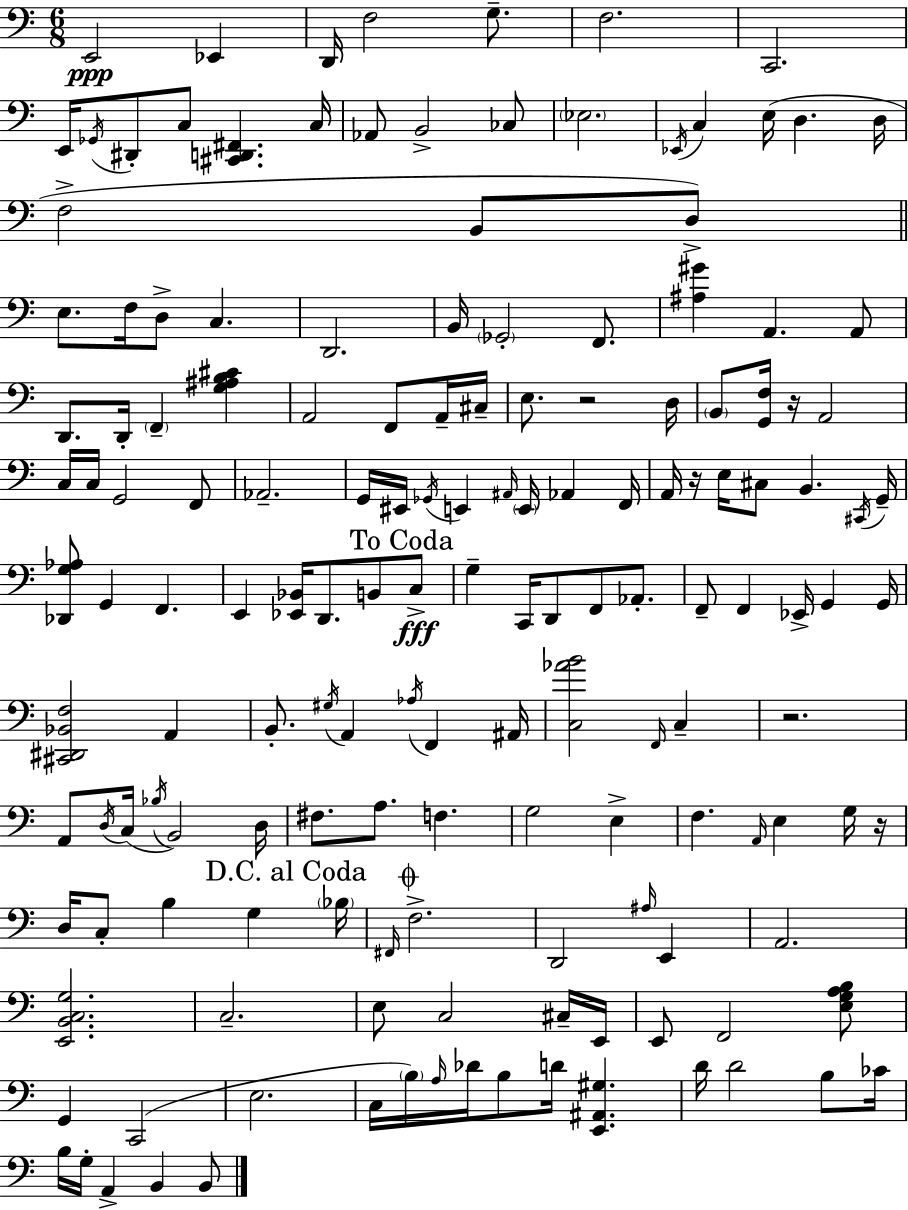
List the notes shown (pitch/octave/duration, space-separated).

E2/h Eb2/q D2/s F3/h G3/e. F3/h. C2/h. E2/s {Gb2/s} D#2/e C3/e [C#2,D2,F#2]/q. C3/s Ab2/e B2/h Cb3/e Eb3/h. {Eb2/s} C3/q E3/s D3/q. D3/s F3/h B2/e D3/e E3/e. F3/s D3/e C3/q. D2/h. B2/s Gb2/h F2/e. [A#3,G#4]/q A2/q. A2/e D2/e. D2/s F2/q [G3,A#3,B3,C#4]/q A2/h F2/e A2/s C#3/s E3/e. R/h D3/s B2/e [G2,F3]/s R/s A2/h C3/s C3/s G2/h F2/e Ab2/h. G2/s E#2/s {Gb2/s} E2/q {A#2/s} E2/s Ab2/q F2/s A2/s R/s E3/s C#3/e B2/q. {C#2/s} G2/s [Db2,G3,Ab3]/e G2/q F2/q. E2/q [Eb2,Bb2]/s D2/e. B2/e C3/e G3/q C2/s D2/e F2/e Ab2/e. F2/e F2/q Eb2/s G2/q G2/s [C#2,D#2,Bb2,F3]/h A2/q B2/e. {G#3/s} A2/q {Ab3/s} F2/q A#2/s [C3,Ab4,B4]/h {F2/s} C3/q R/h. A2/e {D3/s} C3/s {Bb3/s} B2/h D3/s F#3/e. A3/e. F3/q. G3/h E3/q F3/q. {A2/s} E3/q G3/s R/s D3/s C3/e B3/q G3/q Bb3/s {F#2/s} F3/h. D2/h {A#3/s} E2/q A2/h. [E2,B2,C3,G3]/h. C3/h. E3/e C3/h C#3/s E2/s E2/e F2/h [E3,G3,A3,B3]/e G2/q C2/h E3/h. C3/s B3/s {A3/s} Db4/s B3/e D4/s [E2,A#2,G#3]/q. D4/s D4/h B3/e Cb4/s B3/s G3/s A2/q B2/q B2/e